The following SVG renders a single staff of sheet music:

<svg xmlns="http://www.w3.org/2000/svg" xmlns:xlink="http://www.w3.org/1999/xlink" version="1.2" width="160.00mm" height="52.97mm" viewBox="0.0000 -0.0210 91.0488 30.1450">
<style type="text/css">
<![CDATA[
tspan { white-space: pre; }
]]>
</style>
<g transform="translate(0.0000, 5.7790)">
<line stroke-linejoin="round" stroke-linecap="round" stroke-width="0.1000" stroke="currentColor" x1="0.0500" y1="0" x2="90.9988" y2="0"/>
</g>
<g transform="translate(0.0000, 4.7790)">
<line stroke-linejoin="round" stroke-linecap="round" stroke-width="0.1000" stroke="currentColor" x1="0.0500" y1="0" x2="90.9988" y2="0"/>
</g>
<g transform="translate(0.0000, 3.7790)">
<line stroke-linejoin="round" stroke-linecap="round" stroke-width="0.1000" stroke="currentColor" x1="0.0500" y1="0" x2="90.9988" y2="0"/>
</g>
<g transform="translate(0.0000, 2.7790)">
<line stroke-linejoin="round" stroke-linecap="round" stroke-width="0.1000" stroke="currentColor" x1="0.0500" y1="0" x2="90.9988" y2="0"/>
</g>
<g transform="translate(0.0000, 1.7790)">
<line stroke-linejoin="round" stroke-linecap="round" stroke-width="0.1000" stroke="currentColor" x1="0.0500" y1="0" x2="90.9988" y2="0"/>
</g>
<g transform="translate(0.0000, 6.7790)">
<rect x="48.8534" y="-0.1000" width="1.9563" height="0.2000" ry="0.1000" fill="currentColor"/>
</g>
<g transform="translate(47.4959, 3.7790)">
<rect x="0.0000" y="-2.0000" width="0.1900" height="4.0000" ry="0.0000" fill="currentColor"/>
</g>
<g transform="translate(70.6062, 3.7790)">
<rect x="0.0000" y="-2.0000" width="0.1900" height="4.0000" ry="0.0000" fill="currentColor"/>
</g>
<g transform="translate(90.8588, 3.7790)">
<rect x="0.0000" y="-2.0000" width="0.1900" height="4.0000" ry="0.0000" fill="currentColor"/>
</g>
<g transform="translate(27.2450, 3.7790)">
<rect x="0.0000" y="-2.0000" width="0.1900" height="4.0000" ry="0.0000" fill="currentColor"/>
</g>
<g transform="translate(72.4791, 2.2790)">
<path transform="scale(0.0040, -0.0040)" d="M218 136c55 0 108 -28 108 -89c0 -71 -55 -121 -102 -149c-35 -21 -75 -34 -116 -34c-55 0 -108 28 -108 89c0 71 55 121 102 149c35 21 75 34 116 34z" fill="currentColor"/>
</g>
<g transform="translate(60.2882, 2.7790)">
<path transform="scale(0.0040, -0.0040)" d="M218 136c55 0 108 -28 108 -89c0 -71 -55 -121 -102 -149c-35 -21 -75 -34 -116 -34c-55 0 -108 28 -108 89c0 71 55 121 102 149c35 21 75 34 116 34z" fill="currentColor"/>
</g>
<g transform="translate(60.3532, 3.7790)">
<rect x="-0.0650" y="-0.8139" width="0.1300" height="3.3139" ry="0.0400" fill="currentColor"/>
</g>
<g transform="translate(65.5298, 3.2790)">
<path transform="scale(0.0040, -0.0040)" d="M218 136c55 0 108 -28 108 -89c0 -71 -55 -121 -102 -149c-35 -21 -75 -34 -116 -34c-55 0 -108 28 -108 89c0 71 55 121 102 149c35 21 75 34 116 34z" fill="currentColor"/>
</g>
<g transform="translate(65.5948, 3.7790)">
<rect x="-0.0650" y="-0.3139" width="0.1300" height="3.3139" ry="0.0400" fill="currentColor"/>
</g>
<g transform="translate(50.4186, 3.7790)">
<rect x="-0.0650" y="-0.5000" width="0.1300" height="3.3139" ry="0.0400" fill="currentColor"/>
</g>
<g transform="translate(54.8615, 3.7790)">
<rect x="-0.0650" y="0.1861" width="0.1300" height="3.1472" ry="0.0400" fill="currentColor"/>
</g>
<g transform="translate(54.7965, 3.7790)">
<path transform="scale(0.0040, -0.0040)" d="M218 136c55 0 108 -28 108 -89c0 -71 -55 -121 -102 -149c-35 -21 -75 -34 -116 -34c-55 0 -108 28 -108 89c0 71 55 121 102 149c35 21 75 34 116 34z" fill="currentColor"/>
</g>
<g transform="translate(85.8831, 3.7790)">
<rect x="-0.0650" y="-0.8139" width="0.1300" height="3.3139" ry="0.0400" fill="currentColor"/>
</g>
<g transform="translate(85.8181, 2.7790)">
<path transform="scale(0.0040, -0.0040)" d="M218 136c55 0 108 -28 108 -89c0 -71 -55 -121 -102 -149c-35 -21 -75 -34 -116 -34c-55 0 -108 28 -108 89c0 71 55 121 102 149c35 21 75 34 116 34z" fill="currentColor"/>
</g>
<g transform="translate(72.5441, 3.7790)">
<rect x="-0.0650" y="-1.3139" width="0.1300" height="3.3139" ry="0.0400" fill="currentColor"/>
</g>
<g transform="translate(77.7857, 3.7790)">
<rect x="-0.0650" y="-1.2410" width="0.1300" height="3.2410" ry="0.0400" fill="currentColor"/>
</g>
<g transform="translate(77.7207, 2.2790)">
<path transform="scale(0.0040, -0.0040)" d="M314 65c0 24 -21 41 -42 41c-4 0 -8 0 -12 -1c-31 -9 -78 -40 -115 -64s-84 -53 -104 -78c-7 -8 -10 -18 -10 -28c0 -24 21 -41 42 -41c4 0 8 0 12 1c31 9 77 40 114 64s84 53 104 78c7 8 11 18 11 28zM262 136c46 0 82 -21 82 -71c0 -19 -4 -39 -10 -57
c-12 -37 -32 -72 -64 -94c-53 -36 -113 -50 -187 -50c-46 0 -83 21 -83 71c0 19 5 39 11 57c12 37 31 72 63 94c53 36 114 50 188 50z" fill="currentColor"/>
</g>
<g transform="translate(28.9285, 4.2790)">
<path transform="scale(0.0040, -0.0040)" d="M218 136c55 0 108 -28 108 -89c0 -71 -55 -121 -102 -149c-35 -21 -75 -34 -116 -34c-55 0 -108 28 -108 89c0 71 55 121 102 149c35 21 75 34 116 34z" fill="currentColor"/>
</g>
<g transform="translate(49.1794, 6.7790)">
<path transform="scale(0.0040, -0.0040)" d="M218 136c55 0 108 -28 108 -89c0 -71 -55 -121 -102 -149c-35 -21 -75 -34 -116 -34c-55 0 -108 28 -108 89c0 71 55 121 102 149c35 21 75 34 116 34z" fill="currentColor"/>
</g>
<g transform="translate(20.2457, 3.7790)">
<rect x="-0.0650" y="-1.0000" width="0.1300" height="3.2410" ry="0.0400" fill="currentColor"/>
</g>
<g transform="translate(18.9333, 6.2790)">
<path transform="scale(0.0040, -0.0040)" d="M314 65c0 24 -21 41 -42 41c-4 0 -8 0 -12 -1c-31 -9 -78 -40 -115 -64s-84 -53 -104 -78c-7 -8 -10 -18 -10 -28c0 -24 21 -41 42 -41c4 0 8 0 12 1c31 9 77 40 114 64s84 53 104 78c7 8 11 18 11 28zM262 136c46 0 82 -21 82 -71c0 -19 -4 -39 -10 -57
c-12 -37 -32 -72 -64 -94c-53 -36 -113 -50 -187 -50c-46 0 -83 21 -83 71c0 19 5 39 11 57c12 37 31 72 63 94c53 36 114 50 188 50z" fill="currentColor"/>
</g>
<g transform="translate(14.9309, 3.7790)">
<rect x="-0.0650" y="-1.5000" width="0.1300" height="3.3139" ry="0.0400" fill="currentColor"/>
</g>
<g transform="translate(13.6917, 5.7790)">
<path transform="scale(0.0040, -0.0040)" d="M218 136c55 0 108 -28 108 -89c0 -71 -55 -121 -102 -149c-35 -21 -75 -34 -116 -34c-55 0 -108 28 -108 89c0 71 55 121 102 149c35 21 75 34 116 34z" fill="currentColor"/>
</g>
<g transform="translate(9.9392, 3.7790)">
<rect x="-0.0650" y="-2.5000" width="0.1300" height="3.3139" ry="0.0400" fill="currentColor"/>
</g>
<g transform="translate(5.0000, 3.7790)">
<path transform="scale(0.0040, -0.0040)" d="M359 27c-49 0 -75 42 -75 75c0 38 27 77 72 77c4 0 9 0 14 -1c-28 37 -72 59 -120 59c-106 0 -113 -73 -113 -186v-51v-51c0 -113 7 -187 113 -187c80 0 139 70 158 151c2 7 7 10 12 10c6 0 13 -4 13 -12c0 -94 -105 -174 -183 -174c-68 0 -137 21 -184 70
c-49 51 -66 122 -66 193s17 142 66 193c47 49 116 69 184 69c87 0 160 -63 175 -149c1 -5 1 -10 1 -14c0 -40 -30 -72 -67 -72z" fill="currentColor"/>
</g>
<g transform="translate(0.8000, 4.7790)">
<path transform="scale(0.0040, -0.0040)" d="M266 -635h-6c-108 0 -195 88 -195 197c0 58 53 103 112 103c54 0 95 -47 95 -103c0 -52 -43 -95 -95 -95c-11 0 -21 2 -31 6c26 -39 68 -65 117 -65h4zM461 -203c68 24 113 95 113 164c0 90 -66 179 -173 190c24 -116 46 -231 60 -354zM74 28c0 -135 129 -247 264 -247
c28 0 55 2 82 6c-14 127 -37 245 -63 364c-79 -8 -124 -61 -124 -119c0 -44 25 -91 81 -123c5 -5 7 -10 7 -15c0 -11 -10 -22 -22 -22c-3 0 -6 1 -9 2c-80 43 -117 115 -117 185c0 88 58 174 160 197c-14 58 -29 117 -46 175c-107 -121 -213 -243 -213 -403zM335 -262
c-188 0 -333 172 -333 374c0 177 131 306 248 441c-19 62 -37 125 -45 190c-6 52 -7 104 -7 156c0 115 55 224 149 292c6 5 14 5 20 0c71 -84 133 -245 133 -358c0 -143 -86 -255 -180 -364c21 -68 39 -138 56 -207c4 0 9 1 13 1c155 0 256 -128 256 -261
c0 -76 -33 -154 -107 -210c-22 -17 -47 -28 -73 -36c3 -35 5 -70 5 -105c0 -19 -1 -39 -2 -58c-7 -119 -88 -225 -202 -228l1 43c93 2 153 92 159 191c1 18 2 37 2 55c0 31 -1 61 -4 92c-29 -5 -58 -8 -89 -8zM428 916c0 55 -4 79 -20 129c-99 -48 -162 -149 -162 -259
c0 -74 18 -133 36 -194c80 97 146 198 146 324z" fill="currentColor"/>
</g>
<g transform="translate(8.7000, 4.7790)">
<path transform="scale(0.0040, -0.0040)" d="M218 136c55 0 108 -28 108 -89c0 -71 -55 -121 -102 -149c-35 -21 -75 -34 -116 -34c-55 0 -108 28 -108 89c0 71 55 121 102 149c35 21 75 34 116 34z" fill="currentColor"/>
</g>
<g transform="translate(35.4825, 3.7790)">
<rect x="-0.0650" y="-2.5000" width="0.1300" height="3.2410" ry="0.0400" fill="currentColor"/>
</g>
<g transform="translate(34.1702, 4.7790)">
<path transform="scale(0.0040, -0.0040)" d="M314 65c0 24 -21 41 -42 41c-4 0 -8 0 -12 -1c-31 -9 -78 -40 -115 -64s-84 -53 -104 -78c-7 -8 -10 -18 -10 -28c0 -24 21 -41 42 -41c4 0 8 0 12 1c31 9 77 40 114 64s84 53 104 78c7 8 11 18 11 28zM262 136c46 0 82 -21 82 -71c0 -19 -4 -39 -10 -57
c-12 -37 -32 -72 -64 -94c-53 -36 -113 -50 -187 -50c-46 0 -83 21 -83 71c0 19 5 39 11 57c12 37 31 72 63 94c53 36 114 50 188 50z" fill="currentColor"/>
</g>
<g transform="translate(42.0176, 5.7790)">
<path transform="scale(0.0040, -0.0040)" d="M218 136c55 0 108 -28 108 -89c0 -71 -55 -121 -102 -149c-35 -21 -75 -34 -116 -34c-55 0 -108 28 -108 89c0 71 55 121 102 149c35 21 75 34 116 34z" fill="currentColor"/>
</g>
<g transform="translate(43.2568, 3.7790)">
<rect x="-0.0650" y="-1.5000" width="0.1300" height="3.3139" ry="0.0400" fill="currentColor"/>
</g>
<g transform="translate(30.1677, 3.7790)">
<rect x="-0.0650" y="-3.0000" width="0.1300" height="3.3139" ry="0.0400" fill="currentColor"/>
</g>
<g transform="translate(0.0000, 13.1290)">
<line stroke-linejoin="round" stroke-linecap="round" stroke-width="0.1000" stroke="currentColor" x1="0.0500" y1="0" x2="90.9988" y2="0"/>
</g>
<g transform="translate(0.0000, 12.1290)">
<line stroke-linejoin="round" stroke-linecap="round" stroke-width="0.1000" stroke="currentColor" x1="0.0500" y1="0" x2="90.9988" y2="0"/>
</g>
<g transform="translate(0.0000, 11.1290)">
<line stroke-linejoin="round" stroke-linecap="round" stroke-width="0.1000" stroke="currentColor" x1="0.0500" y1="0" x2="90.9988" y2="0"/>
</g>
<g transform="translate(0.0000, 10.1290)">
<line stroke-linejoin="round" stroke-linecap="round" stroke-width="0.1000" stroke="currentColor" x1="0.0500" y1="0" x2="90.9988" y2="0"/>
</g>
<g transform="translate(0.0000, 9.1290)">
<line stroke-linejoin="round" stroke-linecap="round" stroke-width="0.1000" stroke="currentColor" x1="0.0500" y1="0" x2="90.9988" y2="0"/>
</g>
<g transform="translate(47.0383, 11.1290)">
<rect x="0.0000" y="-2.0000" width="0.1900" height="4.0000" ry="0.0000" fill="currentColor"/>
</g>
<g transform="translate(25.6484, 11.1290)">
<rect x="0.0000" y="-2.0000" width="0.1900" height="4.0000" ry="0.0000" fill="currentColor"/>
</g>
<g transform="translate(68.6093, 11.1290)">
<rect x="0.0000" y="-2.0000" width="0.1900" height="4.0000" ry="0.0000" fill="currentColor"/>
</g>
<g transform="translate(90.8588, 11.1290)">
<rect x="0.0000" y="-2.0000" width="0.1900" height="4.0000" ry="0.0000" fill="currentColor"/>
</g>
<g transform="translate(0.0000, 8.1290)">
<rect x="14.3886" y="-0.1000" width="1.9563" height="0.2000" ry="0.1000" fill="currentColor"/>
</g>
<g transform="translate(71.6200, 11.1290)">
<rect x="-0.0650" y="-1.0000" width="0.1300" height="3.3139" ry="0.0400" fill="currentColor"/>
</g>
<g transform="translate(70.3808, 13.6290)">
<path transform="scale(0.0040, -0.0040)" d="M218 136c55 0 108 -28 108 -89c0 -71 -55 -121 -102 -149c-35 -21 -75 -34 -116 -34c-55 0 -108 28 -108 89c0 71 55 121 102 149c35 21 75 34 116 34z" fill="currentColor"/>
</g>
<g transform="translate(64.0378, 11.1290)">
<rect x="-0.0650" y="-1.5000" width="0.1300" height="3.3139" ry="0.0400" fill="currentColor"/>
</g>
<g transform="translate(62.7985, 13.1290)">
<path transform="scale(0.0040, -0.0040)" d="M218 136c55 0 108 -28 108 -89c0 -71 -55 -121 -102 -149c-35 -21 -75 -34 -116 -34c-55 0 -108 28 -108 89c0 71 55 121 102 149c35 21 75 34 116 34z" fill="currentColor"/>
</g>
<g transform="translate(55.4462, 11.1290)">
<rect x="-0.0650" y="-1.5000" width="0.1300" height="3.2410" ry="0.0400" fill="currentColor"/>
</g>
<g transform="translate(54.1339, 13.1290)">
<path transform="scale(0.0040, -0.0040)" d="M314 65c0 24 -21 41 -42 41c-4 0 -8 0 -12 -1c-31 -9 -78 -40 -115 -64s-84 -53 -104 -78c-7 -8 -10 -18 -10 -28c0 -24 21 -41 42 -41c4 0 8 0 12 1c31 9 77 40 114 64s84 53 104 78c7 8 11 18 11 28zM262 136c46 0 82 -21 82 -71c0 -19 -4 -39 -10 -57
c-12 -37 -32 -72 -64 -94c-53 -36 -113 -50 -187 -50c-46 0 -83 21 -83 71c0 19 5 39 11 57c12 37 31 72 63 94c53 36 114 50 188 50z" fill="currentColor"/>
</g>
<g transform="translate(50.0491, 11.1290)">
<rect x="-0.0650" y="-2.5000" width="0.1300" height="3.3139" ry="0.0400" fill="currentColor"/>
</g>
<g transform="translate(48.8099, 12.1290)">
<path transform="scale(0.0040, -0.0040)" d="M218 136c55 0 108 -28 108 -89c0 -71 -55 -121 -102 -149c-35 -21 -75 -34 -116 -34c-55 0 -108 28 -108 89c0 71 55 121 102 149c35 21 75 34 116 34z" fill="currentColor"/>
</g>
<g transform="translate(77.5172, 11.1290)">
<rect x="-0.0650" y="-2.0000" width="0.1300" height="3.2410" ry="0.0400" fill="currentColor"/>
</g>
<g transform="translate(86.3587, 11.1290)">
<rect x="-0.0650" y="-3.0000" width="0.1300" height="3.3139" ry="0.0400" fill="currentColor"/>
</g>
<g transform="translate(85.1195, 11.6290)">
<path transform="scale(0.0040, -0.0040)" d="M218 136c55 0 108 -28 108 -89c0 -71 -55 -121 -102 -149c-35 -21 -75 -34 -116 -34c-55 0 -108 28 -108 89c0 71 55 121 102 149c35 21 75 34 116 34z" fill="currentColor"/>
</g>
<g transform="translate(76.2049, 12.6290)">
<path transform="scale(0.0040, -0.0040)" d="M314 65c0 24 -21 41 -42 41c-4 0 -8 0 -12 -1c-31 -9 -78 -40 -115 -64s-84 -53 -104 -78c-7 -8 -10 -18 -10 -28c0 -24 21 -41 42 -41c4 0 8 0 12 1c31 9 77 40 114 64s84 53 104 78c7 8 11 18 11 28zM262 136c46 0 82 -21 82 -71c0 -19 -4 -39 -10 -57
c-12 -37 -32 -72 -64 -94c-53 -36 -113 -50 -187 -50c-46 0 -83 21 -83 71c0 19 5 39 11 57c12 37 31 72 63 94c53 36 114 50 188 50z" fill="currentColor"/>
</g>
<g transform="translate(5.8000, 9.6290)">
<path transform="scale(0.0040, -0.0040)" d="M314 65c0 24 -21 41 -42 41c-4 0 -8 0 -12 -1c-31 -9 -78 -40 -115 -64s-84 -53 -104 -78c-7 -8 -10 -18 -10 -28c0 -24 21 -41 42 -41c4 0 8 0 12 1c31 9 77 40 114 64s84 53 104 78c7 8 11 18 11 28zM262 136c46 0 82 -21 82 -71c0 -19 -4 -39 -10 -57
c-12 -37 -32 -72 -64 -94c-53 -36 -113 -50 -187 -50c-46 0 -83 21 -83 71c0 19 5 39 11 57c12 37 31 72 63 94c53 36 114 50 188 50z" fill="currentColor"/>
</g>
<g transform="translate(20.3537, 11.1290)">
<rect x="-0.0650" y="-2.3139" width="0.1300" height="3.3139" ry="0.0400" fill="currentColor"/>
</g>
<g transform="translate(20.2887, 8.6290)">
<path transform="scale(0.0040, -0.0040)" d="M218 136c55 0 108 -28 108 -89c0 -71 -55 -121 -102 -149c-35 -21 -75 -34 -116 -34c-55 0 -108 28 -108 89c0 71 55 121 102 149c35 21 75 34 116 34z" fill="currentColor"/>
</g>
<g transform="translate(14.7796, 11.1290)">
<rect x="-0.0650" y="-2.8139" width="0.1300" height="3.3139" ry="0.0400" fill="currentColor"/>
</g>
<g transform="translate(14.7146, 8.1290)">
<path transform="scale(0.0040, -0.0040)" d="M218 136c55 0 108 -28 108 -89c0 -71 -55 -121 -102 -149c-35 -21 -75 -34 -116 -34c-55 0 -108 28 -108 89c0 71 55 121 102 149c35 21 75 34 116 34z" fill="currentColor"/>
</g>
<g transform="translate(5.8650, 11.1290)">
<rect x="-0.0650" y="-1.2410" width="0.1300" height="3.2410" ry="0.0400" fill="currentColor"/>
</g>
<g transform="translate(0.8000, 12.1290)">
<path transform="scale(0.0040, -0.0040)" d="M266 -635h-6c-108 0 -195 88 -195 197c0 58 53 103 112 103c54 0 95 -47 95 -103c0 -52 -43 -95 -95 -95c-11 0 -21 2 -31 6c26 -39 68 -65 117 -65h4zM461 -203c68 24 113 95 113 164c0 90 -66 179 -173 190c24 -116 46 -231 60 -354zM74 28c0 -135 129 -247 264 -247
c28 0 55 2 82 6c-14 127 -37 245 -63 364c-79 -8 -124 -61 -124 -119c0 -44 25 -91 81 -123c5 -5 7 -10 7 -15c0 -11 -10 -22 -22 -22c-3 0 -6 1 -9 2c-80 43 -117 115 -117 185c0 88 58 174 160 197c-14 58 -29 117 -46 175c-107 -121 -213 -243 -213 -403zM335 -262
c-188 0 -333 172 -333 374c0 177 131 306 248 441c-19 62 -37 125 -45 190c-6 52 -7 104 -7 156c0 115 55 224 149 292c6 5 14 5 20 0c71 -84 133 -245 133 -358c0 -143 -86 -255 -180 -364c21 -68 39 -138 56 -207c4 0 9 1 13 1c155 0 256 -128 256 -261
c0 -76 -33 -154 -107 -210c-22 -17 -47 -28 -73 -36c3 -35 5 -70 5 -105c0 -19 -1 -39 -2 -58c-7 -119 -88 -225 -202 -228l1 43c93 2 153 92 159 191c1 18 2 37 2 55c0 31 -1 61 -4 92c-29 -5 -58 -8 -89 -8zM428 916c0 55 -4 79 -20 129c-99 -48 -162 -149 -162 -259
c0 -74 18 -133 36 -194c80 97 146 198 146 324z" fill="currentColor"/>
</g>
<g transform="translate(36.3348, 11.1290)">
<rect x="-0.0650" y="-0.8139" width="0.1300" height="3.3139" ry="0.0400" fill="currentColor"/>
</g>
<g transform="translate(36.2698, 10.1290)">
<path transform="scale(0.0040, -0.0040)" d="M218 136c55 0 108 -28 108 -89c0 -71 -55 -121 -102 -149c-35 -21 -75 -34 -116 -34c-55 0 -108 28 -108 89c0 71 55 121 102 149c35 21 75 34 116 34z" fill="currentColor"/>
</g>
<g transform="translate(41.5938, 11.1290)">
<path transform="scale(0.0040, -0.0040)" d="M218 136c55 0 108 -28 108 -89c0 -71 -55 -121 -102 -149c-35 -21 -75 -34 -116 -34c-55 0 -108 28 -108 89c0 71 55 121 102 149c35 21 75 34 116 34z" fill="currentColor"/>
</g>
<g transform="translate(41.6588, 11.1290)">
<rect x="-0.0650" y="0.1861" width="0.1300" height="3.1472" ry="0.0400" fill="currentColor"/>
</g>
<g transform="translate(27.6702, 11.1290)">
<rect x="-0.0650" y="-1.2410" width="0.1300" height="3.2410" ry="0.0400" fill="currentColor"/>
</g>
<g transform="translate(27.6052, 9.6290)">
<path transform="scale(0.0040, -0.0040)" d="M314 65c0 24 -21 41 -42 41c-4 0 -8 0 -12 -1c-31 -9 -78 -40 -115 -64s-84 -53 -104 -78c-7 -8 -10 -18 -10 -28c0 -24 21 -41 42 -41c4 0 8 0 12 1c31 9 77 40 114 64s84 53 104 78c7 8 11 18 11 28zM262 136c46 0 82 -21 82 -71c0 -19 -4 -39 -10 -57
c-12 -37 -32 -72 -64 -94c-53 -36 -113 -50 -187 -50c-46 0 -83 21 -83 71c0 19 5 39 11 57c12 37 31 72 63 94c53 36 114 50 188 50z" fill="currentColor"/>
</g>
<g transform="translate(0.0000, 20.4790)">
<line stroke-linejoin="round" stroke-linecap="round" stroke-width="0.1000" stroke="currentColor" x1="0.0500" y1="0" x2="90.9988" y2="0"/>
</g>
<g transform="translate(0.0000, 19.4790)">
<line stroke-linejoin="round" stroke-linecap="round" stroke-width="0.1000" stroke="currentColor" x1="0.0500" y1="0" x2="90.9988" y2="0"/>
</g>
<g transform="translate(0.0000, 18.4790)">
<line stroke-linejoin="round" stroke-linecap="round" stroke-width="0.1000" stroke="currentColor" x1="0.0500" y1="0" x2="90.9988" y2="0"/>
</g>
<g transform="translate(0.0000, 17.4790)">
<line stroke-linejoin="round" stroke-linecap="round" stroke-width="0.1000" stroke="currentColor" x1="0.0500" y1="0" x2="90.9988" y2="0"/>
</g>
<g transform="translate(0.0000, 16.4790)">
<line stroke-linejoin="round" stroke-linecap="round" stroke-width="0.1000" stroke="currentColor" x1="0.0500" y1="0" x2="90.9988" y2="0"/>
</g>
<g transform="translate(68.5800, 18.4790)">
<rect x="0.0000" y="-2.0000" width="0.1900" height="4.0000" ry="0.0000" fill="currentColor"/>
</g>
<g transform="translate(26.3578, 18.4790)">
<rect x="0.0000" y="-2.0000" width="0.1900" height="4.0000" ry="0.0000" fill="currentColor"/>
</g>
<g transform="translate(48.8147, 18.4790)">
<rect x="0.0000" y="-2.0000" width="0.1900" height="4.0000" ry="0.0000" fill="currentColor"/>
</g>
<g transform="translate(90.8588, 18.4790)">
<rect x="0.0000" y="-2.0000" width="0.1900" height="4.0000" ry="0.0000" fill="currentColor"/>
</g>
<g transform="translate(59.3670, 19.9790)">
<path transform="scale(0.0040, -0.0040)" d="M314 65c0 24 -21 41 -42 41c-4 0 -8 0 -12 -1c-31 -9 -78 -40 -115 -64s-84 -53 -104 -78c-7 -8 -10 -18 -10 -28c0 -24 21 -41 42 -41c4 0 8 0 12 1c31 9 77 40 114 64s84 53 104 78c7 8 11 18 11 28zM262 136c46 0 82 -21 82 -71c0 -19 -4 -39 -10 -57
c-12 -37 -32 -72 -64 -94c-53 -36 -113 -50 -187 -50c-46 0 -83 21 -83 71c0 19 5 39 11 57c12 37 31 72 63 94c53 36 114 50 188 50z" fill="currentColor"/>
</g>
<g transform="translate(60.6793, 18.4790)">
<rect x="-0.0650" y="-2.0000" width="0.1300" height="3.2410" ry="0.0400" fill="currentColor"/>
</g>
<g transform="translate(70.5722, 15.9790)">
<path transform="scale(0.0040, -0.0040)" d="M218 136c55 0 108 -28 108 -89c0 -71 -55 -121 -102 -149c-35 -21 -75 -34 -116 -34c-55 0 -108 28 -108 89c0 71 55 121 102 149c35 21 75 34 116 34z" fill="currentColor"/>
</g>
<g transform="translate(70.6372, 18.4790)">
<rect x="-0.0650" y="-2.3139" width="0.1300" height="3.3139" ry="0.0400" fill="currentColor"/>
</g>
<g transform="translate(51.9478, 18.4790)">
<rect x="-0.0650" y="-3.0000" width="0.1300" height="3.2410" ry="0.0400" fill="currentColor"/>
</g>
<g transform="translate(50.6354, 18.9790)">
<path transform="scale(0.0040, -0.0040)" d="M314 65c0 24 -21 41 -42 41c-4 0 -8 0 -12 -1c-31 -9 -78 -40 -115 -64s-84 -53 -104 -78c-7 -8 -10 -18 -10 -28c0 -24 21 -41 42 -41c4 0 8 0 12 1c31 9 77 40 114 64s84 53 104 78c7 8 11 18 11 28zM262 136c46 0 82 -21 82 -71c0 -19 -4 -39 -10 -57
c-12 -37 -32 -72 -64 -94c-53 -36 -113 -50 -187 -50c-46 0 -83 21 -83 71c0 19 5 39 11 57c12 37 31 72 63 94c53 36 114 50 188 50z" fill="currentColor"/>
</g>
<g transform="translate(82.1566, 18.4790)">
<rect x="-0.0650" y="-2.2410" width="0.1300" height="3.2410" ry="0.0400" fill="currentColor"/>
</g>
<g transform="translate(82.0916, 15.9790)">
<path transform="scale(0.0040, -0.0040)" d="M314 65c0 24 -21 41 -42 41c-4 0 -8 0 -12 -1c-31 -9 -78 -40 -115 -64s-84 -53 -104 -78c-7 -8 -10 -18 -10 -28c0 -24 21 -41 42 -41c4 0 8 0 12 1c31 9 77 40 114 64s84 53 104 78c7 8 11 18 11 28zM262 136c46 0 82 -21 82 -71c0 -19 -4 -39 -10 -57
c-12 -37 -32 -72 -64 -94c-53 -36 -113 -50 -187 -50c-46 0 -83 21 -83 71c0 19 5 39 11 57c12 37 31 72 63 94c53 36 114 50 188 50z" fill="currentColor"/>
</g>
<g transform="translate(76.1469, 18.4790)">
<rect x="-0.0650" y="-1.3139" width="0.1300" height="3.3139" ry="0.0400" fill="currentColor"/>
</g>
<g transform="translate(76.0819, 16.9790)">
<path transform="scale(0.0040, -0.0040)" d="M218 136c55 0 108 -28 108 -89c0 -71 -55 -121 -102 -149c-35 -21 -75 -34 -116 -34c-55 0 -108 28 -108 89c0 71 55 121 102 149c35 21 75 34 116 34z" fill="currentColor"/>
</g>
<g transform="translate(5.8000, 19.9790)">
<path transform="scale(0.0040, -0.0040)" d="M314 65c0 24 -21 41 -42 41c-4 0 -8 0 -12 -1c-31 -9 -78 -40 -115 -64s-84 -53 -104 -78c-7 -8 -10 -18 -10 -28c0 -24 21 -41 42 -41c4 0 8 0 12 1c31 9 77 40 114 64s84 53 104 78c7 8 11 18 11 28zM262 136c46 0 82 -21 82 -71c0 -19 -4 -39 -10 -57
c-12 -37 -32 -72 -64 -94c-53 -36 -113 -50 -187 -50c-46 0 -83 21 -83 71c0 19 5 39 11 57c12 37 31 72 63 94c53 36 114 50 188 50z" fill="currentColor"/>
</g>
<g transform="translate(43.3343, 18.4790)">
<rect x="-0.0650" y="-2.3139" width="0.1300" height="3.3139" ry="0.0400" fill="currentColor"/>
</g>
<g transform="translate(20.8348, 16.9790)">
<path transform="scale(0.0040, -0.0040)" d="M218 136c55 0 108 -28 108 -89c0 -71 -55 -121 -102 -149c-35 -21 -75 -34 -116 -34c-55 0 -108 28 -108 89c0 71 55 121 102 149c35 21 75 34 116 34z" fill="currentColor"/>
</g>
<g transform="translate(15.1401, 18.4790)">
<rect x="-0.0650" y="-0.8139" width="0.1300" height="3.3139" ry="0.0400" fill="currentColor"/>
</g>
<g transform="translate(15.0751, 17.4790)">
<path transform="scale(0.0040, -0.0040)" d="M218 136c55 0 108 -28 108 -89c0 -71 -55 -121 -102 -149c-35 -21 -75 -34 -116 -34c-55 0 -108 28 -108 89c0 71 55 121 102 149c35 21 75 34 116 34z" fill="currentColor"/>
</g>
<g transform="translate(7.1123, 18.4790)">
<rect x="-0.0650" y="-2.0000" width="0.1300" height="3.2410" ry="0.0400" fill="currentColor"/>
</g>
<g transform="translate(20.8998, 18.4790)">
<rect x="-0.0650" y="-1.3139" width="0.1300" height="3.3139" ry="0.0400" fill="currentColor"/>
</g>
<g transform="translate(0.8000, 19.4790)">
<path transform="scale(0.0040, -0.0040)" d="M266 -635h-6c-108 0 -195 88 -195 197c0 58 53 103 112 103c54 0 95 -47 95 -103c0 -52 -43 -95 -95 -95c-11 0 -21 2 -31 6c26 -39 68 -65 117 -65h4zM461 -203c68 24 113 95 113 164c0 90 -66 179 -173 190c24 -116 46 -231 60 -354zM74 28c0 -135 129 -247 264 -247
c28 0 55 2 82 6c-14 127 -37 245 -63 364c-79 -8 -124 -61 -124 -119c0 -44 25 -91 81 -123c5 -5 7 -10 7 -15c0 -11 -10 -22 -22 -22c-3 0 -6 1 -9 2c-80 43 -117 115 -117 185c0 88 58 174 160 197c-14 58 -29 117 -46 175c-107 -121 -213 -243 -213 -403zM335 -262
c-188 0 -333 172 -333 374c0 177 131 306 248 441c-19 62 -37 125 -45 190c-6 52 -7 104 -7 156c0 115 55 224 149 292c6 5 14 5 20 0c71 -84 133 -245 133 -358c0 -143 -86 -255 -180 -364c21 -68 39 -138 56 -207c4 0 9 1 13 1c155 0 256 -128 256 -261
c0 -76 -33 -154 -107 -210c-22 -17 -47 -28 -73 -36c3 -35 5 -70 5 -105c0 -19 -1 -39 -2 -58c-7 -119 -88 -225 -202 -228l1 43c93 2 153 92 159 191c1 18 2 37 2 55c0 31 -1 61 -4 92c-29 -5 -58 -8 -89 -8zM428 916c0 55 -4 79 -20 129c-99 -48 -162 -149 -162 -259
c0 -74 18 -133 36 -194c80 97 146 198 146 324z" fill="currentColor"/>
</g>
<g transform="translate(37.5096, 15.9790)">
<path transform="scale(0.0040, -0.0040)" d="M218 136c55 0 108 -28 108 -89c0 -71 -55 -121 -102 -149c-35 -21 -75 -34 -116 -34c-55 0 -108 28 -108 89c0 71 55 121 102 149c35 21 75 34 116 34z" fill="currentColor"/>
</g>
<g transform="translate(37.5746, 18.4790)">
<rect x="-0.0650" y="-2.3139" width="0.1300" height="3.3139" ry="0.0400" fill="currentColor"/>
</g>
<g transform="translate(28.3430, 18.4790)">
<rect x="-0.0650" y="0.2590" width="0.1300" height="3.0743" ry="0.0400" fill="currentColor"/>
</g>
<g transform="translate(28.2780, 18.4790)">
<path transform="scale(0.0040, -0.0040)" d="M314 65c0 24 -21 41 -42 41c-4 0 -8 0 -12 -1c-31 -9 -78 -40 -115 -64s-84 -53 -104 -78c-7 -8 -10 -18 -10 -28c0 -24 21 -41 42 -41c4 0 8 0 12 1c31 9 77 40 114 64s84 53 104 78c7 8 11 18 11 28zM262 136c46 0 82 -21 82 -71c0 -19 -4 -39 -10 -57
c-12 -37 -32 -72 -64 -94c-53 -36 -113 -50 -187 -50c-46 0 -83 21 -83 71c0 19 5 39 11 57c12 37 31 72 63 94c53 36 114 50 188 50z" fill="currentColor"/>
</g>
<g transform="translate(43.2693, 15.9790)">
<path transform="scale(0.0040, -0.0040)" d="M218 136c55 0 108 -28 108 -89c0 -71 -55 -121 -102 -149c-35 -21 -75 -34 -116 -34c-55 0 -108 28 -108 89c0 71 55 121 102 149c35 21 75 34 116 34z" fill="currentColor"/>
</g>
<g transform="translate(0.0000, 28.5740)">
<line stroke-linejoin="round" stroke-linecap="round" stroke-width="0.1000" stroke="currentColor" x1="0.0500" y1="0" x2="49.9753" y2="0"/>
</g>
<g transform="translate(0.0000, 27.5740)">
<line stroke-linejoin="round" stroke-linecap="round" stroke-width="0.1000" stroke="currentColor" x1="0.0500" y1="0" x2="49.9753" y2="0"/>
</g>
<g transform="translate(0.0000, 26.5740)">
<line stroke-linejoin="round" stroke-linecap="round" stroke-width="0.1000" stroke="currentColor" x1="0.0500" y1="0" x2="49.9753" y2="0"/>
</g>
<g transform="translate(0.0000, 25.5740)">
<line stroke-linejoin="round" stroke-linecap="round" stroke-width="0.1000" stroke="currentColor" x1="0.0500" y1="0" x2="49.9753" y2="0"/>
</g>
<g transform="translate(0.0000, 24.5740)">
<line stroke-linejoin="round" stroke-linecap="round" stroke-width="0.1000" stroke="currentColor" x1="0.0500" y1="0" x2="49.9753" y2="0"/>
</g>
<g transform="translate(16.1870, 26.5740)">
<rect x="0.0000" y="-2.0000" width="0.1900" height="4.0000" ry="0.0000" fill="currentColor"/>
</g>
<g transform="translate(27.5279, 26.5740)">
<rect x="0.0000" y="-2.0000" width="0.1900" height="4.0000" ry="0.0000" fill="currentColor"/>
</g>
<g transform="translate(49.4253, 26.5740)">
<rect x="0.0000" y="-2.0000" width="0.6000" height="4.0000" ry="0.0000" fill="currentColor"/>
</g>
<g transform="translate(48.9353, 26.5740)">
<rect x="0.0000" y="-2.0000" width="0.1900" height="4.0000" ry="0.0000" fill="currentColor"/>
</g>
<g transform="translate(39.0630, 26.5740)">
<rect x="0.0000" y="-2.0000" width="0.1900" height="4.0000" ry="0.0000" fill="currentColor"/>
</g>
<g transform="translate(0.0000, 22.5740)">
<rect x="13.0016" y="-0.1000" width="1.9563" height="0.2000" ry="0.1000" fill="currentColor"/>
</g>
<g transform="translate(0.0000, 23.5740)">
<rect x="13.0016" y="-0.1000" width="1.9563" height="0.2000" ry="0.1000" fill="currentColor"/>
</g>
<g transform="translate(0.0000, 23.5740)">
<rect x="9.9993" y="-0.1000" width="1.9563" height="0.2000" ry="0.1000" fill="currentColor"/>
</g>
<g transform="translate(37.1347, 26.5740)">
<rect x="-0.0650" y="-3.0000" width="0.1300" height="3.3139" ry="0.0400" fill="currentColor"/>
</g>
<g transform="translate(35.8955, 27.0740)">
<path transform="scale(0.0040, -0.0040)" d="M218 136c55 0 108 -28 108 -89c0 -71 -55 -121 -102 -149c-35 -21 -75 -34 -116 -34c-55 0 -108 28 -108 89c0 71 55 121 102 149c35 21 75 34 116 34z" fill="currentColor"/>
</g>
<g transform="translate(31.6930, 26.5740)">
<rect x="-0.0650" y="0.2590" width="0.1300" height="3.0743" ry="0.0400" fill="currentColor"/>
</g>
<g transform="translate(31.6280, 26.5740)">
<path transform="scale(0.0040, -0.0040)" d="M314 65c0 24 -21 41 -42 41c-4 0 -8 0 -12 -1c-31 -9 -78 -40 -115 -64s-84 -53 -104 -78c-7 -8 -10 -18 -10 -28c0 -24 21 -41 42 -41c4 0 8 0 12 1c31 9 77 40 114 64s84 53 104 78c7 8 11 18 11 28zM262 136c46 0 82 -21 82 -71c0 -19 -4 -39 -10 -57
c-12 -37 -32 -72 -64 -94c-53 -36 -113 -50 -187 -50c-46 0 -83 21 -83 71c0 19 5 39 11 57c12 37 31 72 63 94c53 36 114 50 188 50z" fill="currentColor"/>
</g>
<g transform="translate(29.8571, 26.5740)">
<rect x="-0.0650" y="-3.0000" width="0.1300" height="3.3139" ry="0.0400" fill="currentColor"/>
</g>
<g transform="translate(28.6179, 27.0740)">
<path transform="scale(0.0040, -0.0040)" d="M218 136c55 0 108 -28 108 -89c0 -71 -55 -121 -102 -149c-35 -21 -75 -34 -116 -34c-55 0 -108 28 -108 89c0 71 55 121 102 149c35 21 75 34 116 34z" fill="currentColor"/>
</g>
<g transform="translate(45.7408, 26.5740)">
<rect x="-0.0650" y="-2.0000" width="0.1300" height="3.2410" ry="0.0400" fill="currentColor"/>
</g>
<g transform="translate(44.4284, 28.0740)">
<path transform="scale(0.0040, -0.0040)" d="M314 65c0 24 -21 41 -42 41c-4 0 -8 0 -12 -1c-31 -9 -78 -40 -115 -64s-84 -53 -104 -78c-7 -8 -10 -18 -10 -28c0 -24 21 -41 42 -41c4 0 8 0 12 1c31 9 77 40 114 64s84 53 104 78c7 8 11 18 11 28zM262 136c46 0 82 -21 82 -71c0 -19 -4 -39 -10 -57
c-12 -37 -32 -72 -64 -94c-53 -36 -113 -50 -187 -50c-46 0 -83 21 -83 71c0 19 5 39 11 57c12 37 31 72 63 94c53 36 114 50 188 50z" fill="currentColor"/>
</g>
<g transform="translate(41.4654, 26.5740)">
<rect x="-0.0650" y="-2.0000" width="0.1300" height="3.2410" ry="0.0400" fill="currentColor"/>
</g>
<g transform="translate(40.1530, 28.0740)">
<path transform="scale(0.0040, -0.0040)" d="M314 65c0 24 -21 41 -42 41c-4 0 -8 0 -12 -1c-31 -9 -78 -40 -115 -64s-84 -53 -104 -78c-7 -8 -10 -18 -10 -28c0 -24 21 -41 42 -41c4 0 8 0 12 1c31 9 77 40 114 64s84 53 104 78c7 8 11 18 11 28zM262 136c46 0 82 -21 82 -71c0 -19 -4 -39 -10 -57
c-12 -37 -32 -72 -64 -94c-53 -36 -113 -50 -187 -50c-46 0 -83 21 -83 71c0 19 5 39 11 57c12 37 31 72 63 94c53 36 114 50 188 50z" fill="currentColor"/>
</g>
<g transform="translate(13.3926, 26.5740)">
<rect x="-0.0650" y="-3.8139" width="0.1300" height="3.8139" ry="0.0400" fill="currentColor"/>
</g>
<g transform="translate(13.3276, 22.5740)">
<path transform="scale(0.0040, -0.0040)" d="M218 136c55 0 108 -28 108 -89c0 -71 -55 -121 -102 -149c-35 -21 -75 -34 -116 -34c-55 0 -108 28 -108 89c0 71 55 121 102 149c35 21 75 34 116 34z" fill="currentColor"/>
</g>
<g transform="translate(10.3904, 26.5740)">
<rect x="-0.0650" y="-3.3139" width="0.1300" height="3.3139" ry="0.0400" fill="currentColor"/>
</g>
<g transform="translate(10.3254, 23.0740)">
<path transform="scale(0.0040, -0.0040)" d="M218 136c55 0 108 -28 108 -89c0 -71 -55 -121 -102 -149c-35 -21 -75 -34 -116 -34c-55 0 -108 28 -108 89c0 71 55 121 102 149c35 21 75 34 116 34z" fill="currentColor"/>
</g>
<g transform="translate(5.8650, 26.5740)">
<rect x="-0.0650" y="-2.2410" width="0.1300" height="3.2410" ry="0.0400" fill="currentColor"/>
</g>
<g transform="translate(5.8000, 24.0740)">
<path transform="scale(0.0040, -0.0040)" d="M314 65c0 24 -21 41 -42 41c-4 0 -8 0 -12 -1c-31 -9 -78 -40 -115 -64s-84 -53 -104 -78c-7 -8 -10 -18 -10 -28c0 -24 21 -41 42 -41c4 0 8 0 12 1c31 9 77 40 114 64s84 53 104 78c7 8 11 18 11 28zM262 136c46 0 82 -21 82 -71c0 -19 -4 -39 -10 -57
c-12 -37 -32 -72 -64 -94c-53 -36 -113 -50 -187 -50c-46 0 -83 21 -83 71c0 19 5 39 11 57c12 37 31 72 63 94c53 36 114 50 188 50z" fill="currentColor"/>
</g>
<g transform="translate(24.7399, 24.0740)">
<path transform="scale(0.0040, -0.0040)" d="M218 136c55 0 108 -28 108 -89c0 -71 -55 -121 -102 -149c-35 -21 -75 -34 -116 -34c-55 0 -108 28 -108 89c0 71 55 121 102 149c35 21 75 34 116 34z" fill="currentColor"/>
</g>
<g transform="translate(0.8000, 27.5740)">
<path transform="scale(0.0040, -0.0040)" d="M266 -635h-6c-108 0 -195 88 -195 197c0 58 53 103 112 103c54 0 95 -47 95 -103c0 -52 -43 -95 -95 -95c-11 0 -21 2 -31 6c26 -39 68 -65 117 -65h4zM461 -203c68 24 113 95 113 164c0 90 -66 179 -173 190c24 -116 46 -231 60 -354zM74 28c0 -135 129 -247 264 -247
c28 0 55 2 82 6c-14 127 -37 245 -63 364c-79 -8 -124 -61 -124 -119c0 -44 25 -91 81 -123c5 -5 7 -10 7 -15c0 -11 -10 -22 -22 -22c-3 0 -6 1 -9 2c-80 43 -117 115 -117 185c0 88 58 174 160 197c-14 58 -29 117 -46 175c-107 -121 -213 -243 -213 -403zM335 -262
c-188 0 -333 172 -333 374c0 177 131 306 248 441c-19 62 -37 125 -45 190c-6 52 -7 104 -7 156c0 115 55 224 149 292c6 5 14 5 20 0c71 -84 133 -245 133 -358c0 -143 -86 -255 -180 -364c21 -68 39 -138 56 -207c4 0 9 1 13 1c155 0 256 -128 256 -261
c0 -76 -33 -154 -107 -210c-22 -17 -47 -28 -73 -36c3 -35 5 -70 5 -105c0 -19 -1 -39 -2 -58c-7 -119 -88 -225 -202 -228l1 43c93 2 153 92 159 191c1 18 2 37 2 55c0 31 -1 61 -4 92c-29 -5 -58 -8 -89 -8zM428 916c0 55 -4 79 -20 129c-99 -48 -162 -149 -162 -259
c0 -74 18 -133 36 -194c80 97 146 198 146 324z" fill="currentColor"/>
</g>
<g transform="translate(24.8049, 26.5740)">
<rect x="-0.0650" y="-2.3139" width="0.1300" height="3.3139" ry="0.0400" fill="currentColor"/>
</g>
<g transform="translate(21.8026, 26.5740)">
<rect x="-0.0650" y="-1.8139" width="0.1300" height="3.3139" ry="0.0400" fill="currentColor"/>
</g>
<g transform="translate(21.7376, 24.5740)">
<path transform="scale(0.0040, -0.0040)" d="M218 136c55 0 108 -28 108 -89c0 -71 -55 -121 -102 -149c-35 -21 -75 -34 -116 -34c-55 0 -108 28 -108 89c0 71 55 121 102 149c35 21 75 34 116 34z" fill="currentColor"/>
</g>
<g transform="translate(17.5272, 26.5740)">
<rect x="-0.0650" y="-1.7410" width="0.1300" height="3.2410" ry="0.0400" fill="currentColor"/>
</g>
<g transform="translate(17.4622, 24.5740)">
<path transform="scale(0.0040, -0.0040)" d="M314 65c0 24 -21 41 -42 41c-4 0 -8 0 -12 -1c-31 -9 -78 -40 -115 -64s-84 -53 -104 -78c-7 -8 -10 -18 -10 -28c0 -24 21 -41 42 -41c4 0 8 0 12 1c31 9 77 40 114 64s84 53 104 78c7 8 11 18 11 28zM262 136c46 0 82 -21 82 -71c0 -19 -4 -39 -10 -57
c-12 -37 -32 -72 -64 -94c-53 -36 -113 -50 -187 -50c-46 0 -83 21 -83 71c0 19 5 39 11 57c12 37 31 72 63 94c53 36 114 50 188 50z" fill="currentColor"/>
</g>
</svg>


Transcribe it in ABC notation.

X:1
T:
M:C
L:1/8
K:C
G2 E2 D4 | A2 G4 E2 | C2 B2 d2 c2 | e2 e4 d2 |
e4 a2 g2 | e4 d2 B2 | G2 E4 E2 | D2 F4 A2 |
F4 d2 e2 | B4 g2 g2 | A4 F4 | g2 e2 g4 |
g4 b2 c'2 | f4 f2 g2 | A2 B4 A2 | F4 F4 |]